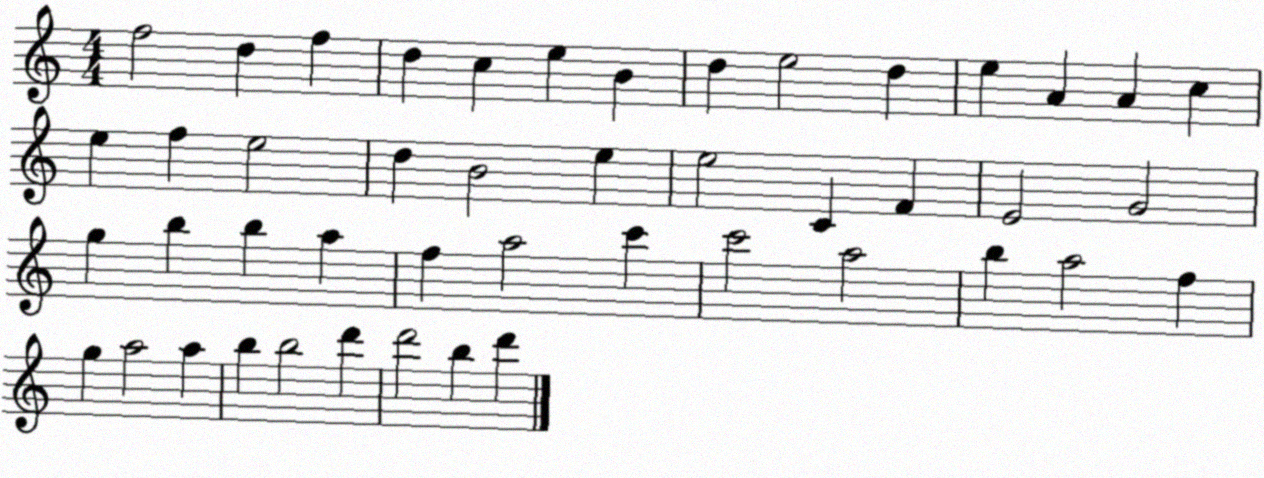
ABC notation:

X:1
T:
M:4/4
L:1/8
K:C
f4 d2 f2 | d2 c2 e2 B2 | d2 e4 d2 | e2 A2 A2 c2 |
e2 f2 e4 | d2 B4 e2 | e4 C2 F2 | E4 G4 |
g2 b2 b2 a2 | f2 a4 c'2 | c'4 a4 | b2 a4 f2 |
g2 a4 a2 | b2 b4 d'2 | d'4 b2 d'2 |]